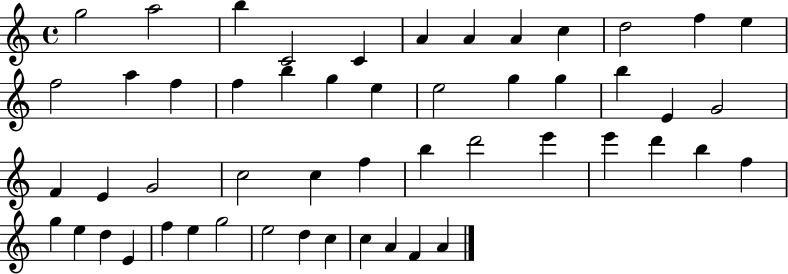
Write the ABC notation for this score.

X:1
T:
M:C
L:1/8
K:C
g4 a4 | b2 C4 C2 | A2 A2 A2 c2 | d4 f2 e2 |
f4 a2 f2 | f2 b2 g2 e2 | e4 g2 g2 | b2 E2 G4 |
F2 E2 G4 | c4 c2 f2 | b2 d'4 e'2 | e'2 d'2 b2 f2 |
g2 e2 d2 E2 | f2 e2 g4 | e4 d2 c2 | c2 A2 F2 A2 |]